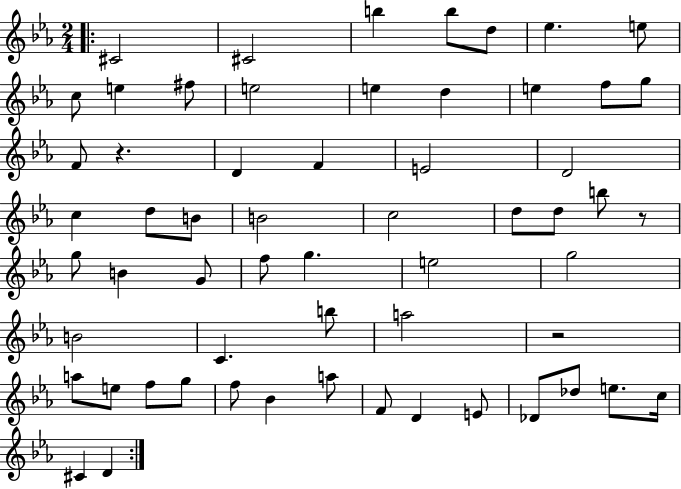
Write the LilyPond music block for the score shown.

{
  \clef treble
  \numericTimeSignature
  \time 2/4
  \key ees \major
  \repeat volta 2 { \bar ".|:" cis'2 | cis'2 | b''4 b''8 d''8 | ees''4. e''8 | \break c''8 e''4 fis''8 | e''2 | e''4 d''4 | e''4 f''8 g''8 | \break f'8 r4. | d'4 f'4 | e'2 | d'2 | \break c''4 d''8 b'8 | b'2 | c''2 | d''8 d''8 b''8 r8 | \break g''8 b'4 g'8 | f''8 g''4. | e''2 | g''2 | \break b'2 | c'4. b''8 | a''2 | r2 | \break a''8 e''8 f''8 g''8 | f''8 bes'4 a''8 | f'8 d'4 e'8 | des'8 des''8 e''8. c''16 | \break cis'4 d'4 | }
}